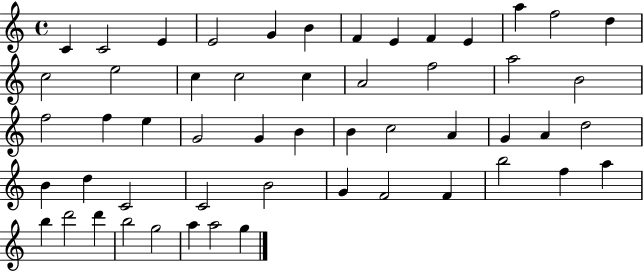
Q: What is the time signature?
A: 4/4